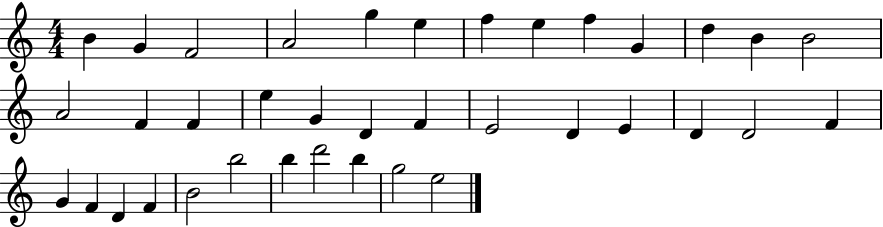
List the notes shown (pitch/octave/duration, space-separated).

B4/q G4/q F4/h A4/h G5/q E5/q F5/q E5/q F5/q G4/q D5/q B4/q B4/h A4/h F4/q F4/q E5/q G4/q D4/q F4/q E4/h D4/q E4/q D4/q D4/h F4/q G4/q F4/q D4/q F4/q B4/h B5/h B5/q D6/h B5/q G5/h E5/h